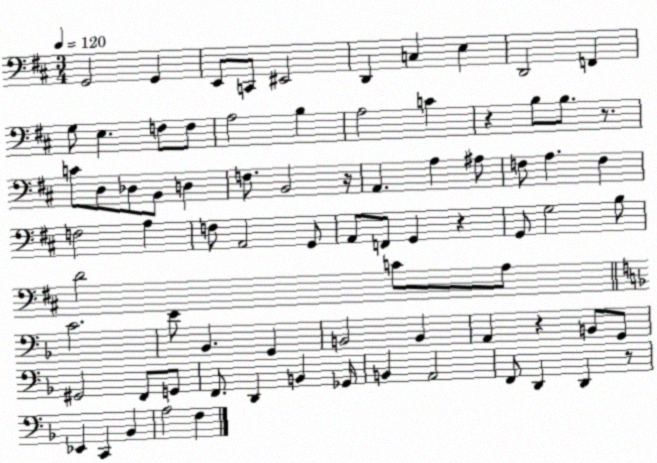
X:1
T:
M:3/4
L:1/8
Q:1/4=120
K:D clef=bass
G,,4 G,,2 | E,, =C,, ^E,,4 | D,,2 =C,2 E,2 | D,,4 =F,,2 |
G, E,3 =F, =F, | A,4 B,2 | A,4 =C2 | z2 B, B,3/2 z3/2 |
=C D, _D, B,, =D,2 | =F,3/2 B,,4 z/2 | A,,3 A,2 ^A, | =F, A,3 =F,2 |
=F,4 A,2 | =F, A,,4 G,, | A,, =F,, G,,2 z2 | G,, G,4 B, |
D4 =C A, ||
K:F clef=bass
C6 | E B,,3 G,,2 | =B,,4 =B,,2 | A,,2 z2 =B,, G,, |
^G,,4 F,, =G,, | F,,3/2 D,,2 =B,,2 _G,,/2 | =B,,2 A,,4 | F,, D,,2 D,,2 z |
_E,,2 C,,2 B,,2 | A,4 F,2 |]